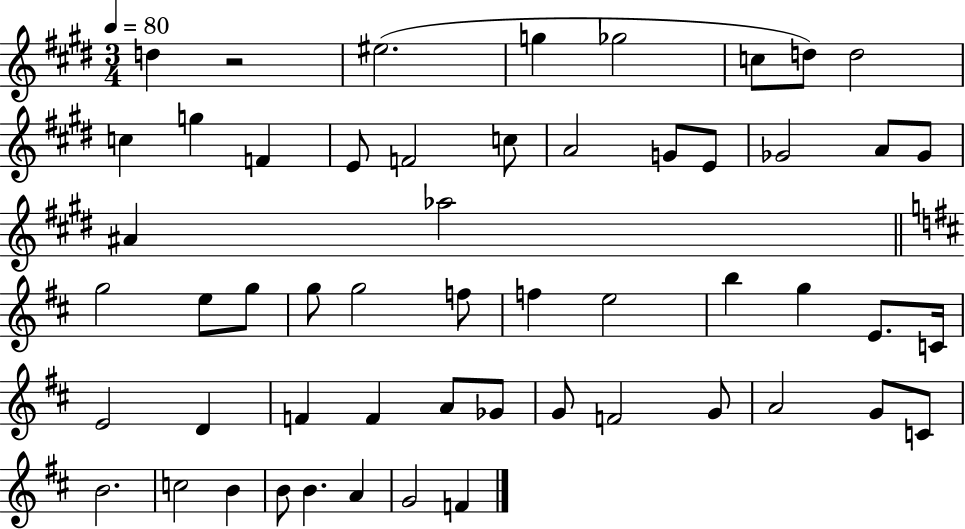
{
  \clef treble
  \numericTimeSignature
  \time 3/4
  \key e \major
  \tempo 4 = 80
  d''4 r2 | eis''2.( | g''4 ges''2 | c''8 d''8) d''2 | \break c''4 g''4 f'4 | e'8 f'2 c''8 | a'2 g'8 e'8 | ges'2 a'8 ges'8 | \break ais'4 aes''2 | \bar "||" \break \key d \major g''2 e''8 g''8 | g''8 g''2 f''8 | f''4 e''2 | b''4 g''4 e'8. c'16 | \break e'2 d'4 | f'4 f'4 a'8 ges'8 | g'8 f'2 g'8 | a'2 g'8 c'8 | \break b'2. | c''2 b'4 | b'8 b'4. a'4 | g'2 f'4 | \break \bar "|."
}